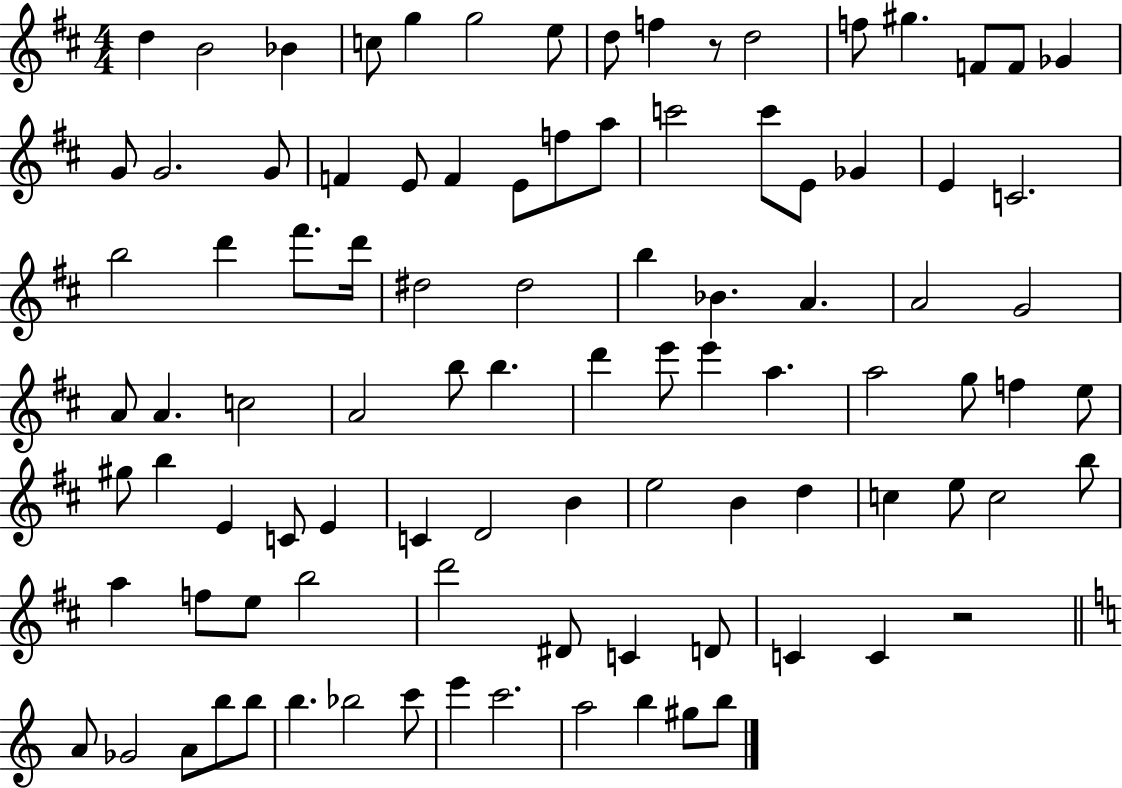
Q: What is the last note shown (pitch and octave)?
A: B5